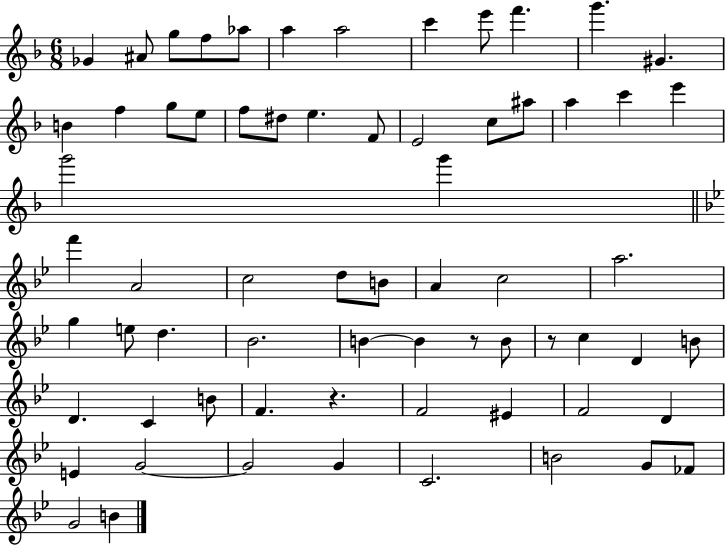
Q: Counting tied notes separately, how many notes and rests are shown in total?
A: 67